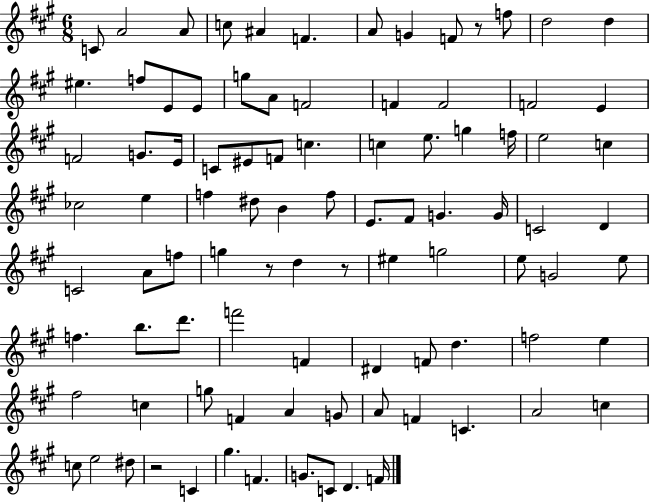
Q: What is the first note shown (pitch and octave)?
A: C4